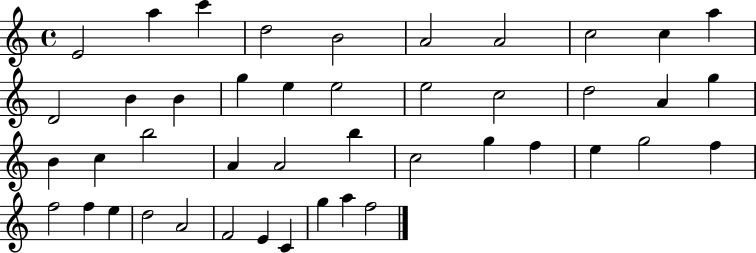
X:1
T:
M:C
L:1/8
K:C
E4 a2 c'2 | d4 B4 | A4 A4 | c4 c2 a2 |
D4 B2 B2 | g2 e2 e4 | e4 c4 | d4 A2 g2 |
B2 c2 b4 | A2 A4 b2 | c4 g2 f2 | e2 g4 f2 |
f4 f2 e2 | d4 A4 | F4 E2 C2 | g2 a2 f4 |]